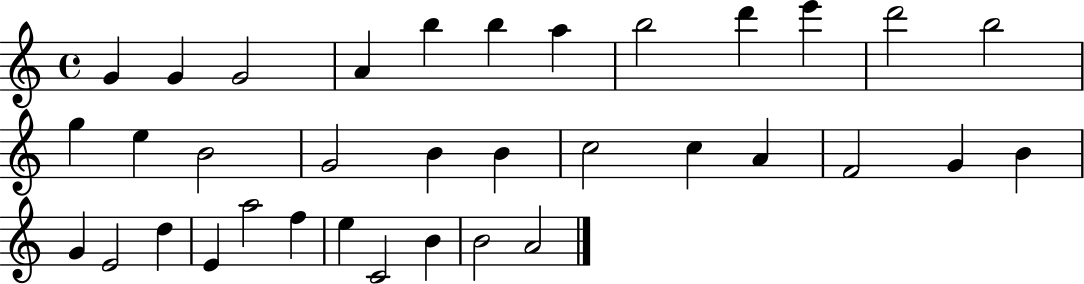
X:1
T:
M:C
L:1/8
K:C
G2 G2 G4 | A2 b2 b2 a2 | b4 d'2 e'2 | d'4 b4 |
g2 e2 B4 | G4 B2 B2 | c4 c2 A2 | F4 G2 B2 |
G2 E4 d2 | E2 a4 f2 | e2 C4 B2 | B4 A4 |]